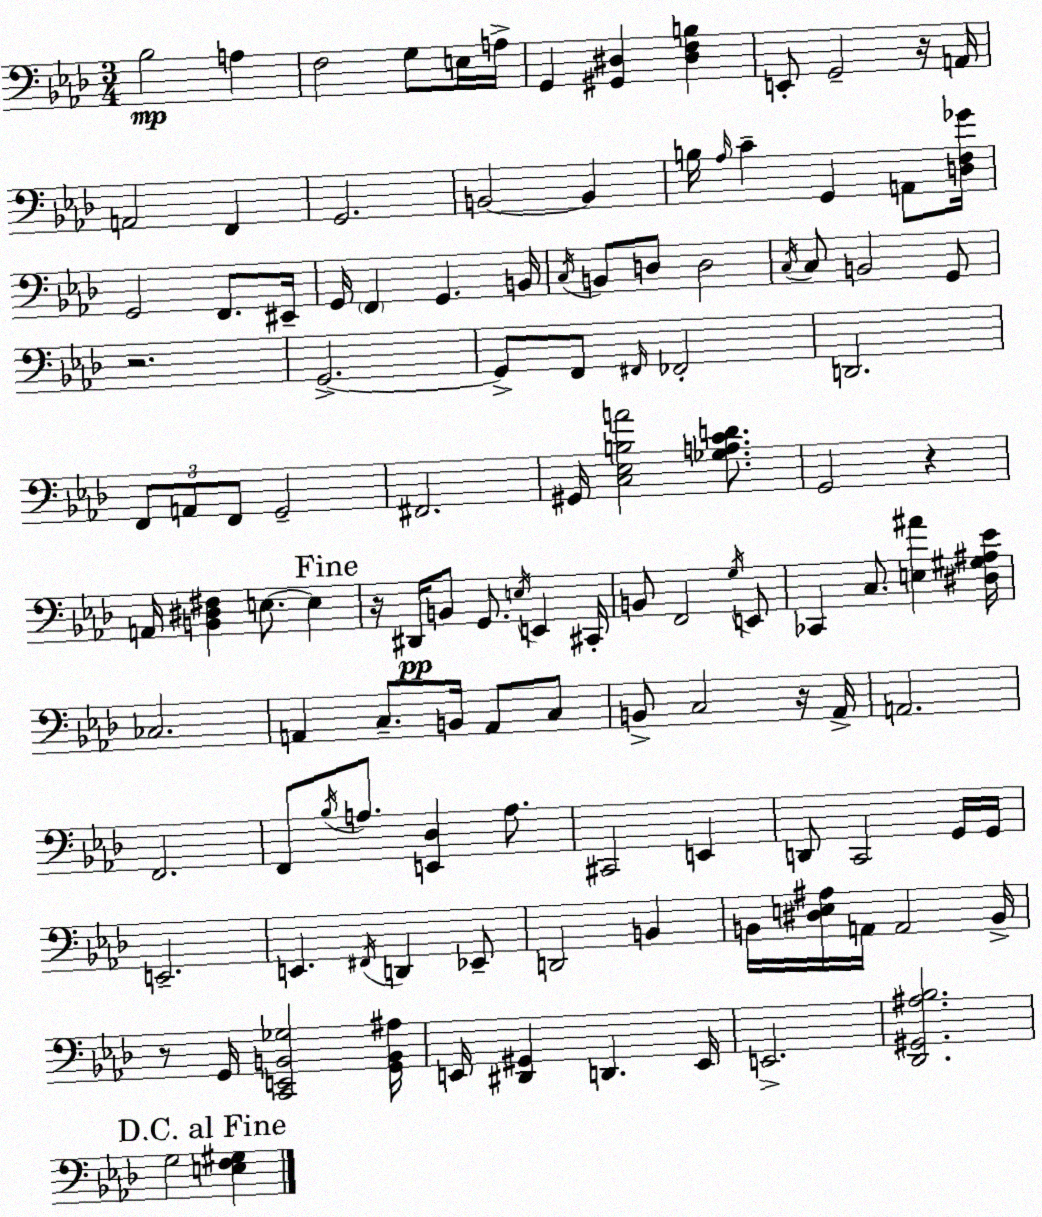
X:1
T:
M:3/4
L:1/8
K:Ab clef=bass
!mp!B,4 =A,2 | F,4 G, =E,/2 !accent!=A,/2 | G,,2 [^G,,^D,]2 [^D,F,=B,]2 | .=E,, !tenuto!G,,4 z/2 =A,,/2 |
=A,,4 F,,2 | G,,6 | =B,,4- =B,,2 | =B,/2 {A,/2} !tenuto!C2 G,,2 =A,, [=D,F,_G]/2 |
G,,4 F,,3/2 !tenuto!^E,,/2 | G,,/2 F,,2 G,,3 =B,,/2 | {/C,/2} =B,, =D, =D,4 | {/C,/2} C, =B,,4 G,, |
z6 | !accent!G,,6- | !accent!G,, F,, {^F,,/2} ._F,,4 | =D,,6 |
(3F,, =A,, F,, !tenuto!G,,4 | ^F,,6 | ^G,,/2 [C,E,=B,=A]4 [_G,=A,C=D]3/2 | G,,4 z2 |
=A,,/2 [=B,,^D,^F,]2 =E,3/2- =E,2 "^Fine"| z/2 !pp!^D,,/2 =B,, G,,3/2 {/=E,/2} =E,,2 .^C,,/2 | =B,, F,,4 {/G,/2} =E,, | _C,,2 =C,3/2 [=E,^A]2 [^D,^G,^A,_E]/2 |
_C,6 | =A,,2 !tenuto!C,3/2 =B,,/2 =A,, C, | !accent!=B,, C,4 z/2 !accent!A,,/2 | =A,,6 |
F,,6 | F,, {/B,/2} =A,3/2 [=E,,D,]2 =A,3/2 | ^C,,4 =E,,2 | =D,, C,,4 G,,/2 G,,/2 |
!tenuto!=E,,6 | =E,,3 {/^F,,/2} =D,,2 !tenuto!_E,, | =D,,4 =B,,2 | =B,,/2 [^D,=E,^A,]/2 =A,,/2 =A,,4 !accent!=B,,/2 |
z G,,/2 [C,,=E,,=B,,_G,]4 [=G,,=B,,^A,]/2 | =E,,/2 [^D,,^G,,]2 =D,,3 =E,,/2 | !accent!=E,,6 | [D,,^G,,^A,B,]6 |
G,4 [=E,F,^G,]2 "^D.C. al Fine"|]